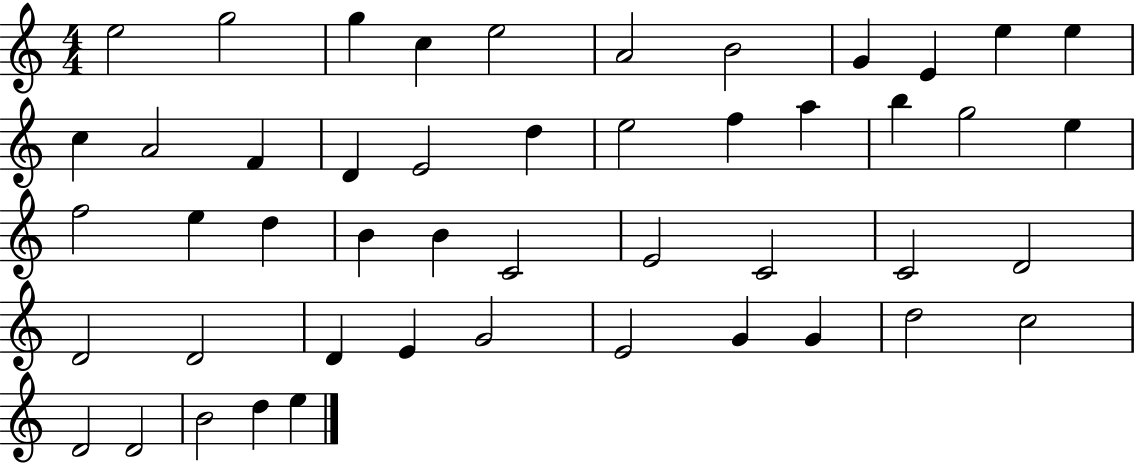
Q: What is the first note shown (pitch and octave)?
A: E5